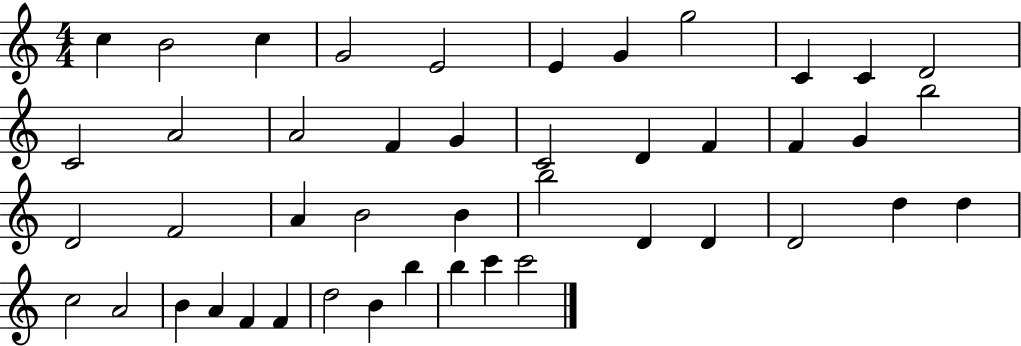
{
  \clef treble
  \numericTimeSignature
  \time 4/4
  \key c \major
  c''4 b'2 c''4 | g'2 e'2 | e'4 g'4 g''2 | c'4 c'4 d'2 | \break c'2 a'2 | a'2 f'4 g'4 | c'2 d'4 f'4 | f'4 g'4 b''2 | \break d'2 f'2 | a'4 b'2 b'4 | b''2 d'4 d'4 | d'2 d''4 d''4 | \break c''2 a'2 | b'4 a'4 f'4 f'4 | d''2 b'4 b''4 | b''4 c'''4 c'''2 | \break \bar "|."
}